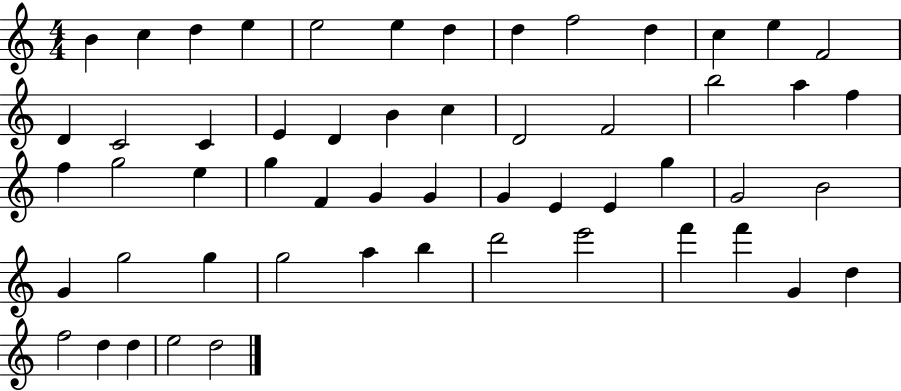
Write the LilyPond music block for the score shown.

{
  \clef treble
  \numericTimeSignature
  \time 4/4
  \key c \major
  b'4 c''4 d''4 e''4 | e''2 e''4 d''4 | d''4 f''2 d''4 | c''4 e''4 f'2 | \break d'4 c'2 c'4 | e'4 d'4 b'4 c''4 | d'2 f'2 | b''2 a''4 f''4 | \break f''4 g''2 e''4 | g''4 f'4 g'4 g'4 | g'4 e'4 e'4 g''4 | g'2 b'2 | \break g'4 g''2 g''4 | g''2 a''4 b''4 | d'''2 e'''2 | f'''4 f'''4 g'4 d''4 | \break f''2 d''4 d''4 | e''2 d''2 | \bar "|."
}